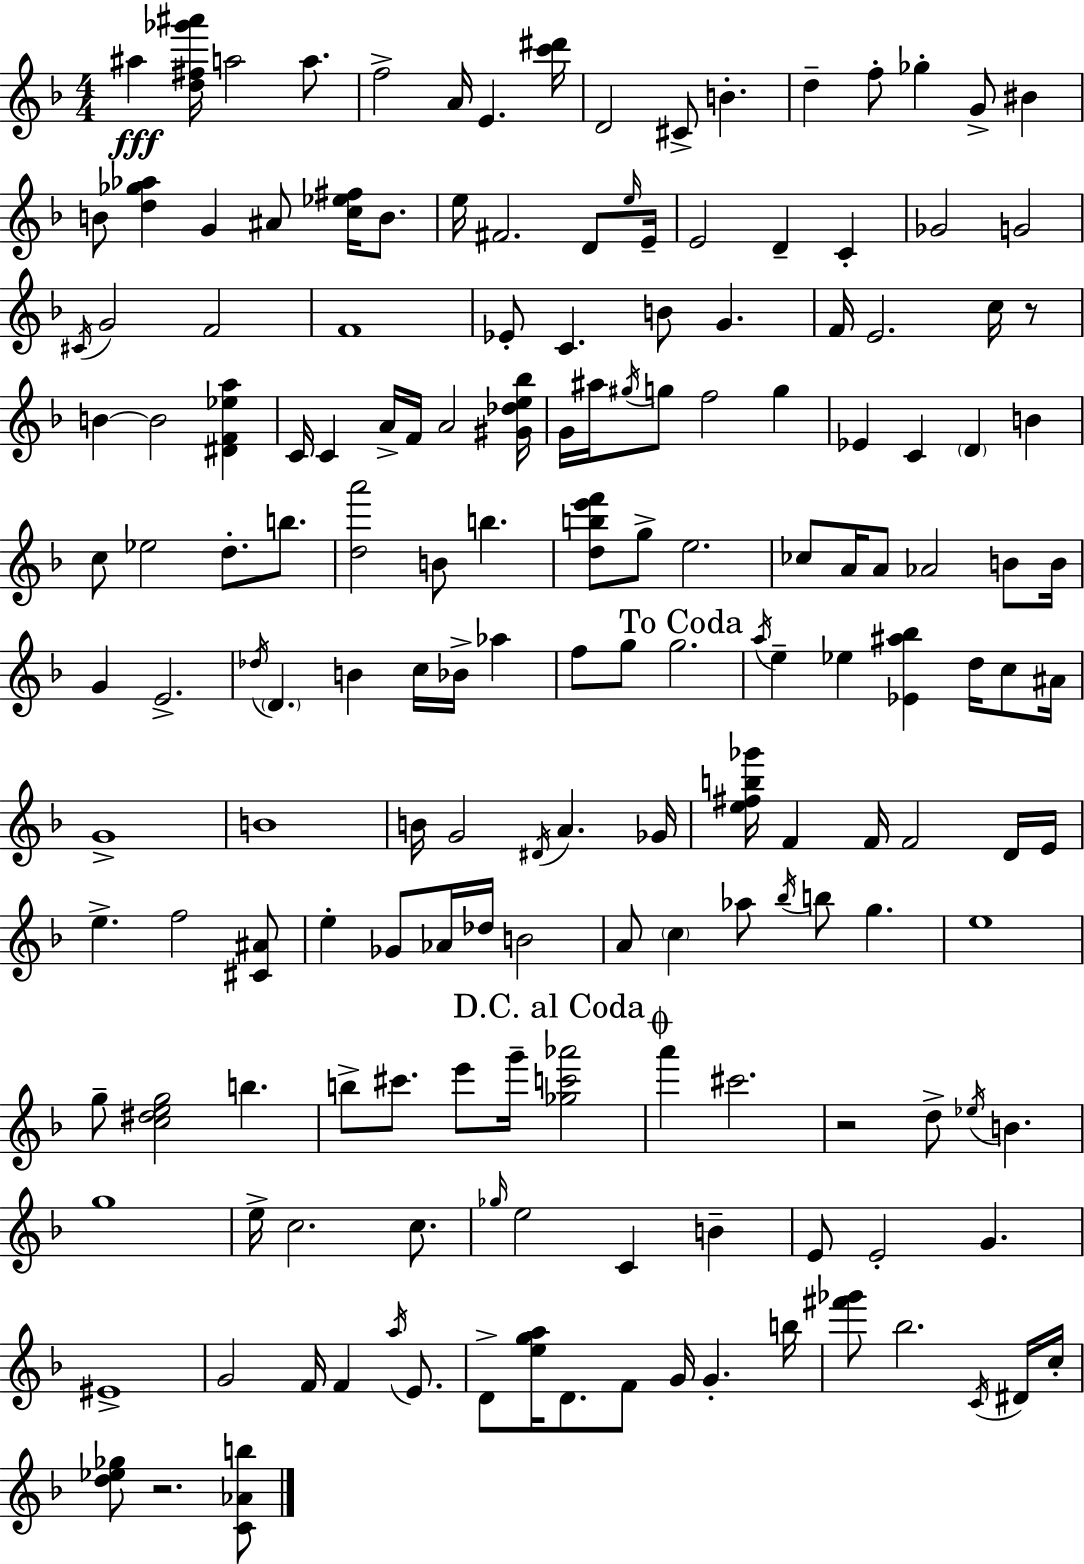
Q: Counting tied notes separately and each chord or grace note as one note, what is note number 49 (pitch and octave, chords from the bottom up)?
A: A4